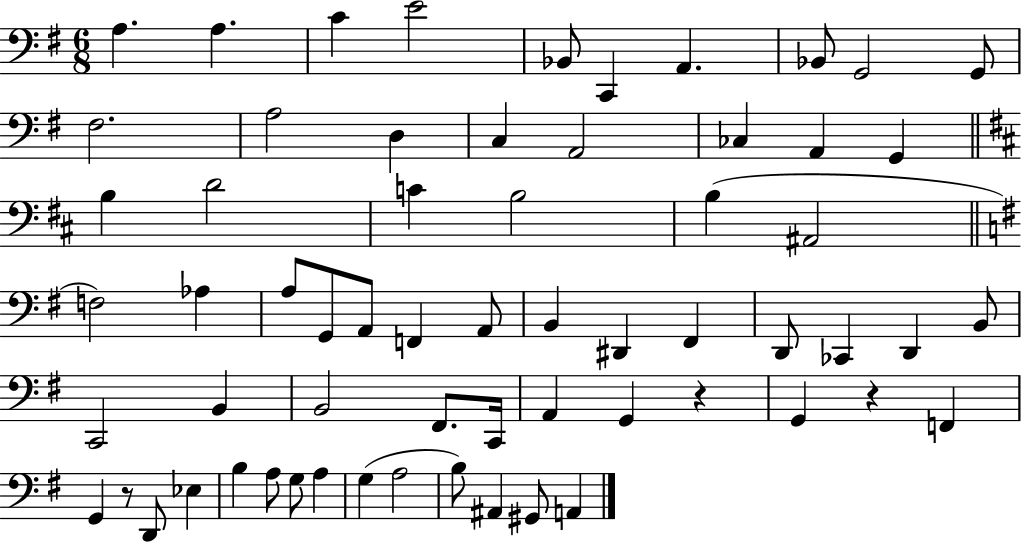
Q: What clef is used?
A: bass